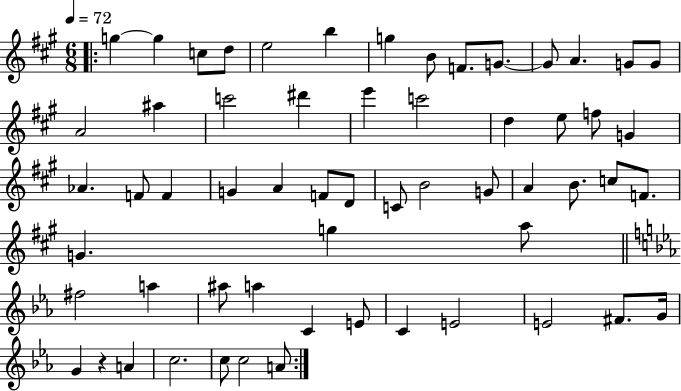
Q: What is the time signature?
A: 6/8